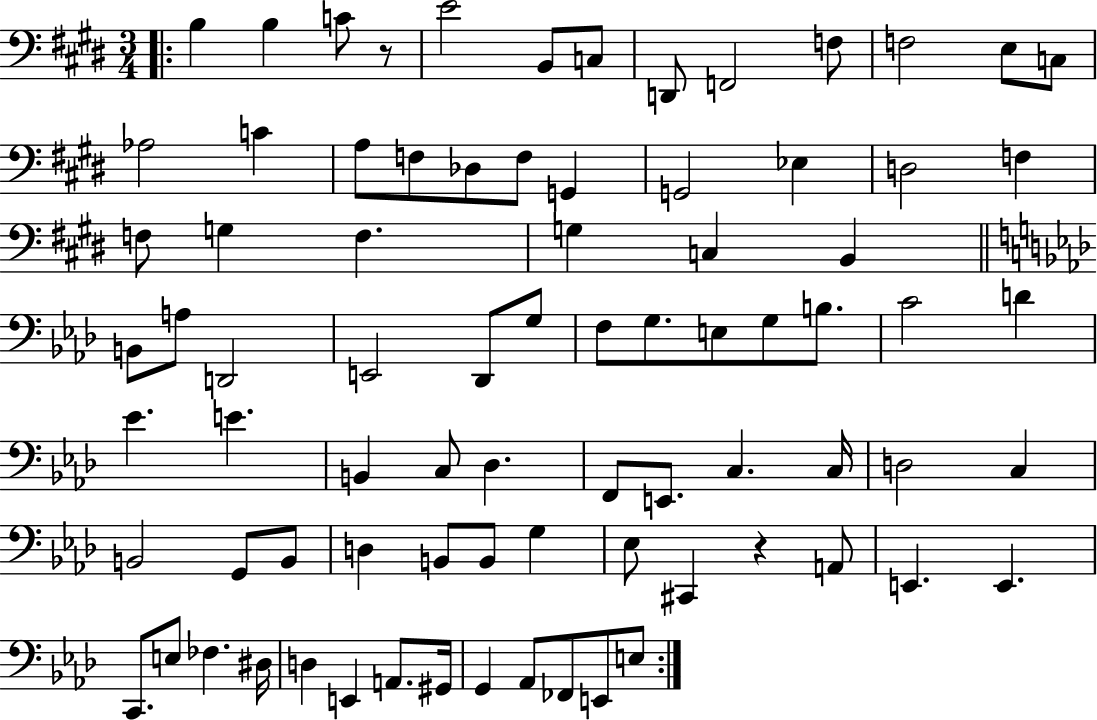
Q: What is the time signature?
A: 3/4